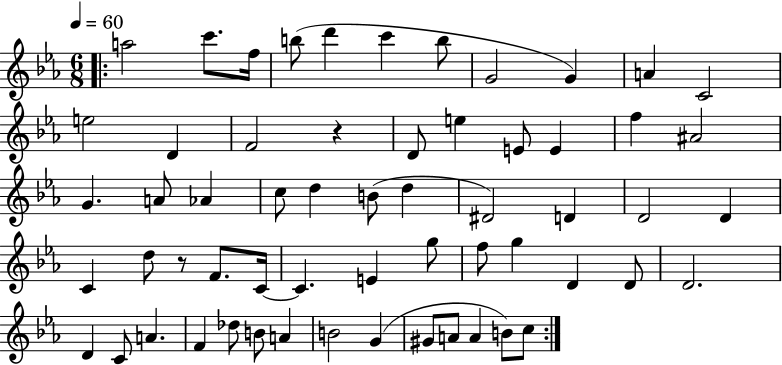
A5/h C6/e. F5/s B5/e D6/q C6/q B5/e G4/h G4/q A4/q C4/h E5/h D4/q F4/h R/q D4/e E5/q E4/e E4/q F5/q A#4/h G4/q. A4/e Ab4/q C5/e D5/q B4/e D5/q D#4/h D4/q D4/h D4/q C4/q D5/e R/e F4/e. C4/s C4/q. E4/q G5/e F5/e G5/q D4/q D4/e D4/h. D4/q C4/e A4/q. F4/q Db5/e B4/e A4/q B4/h G4/q G#4/e A4/e A4/q B4/e C5/e